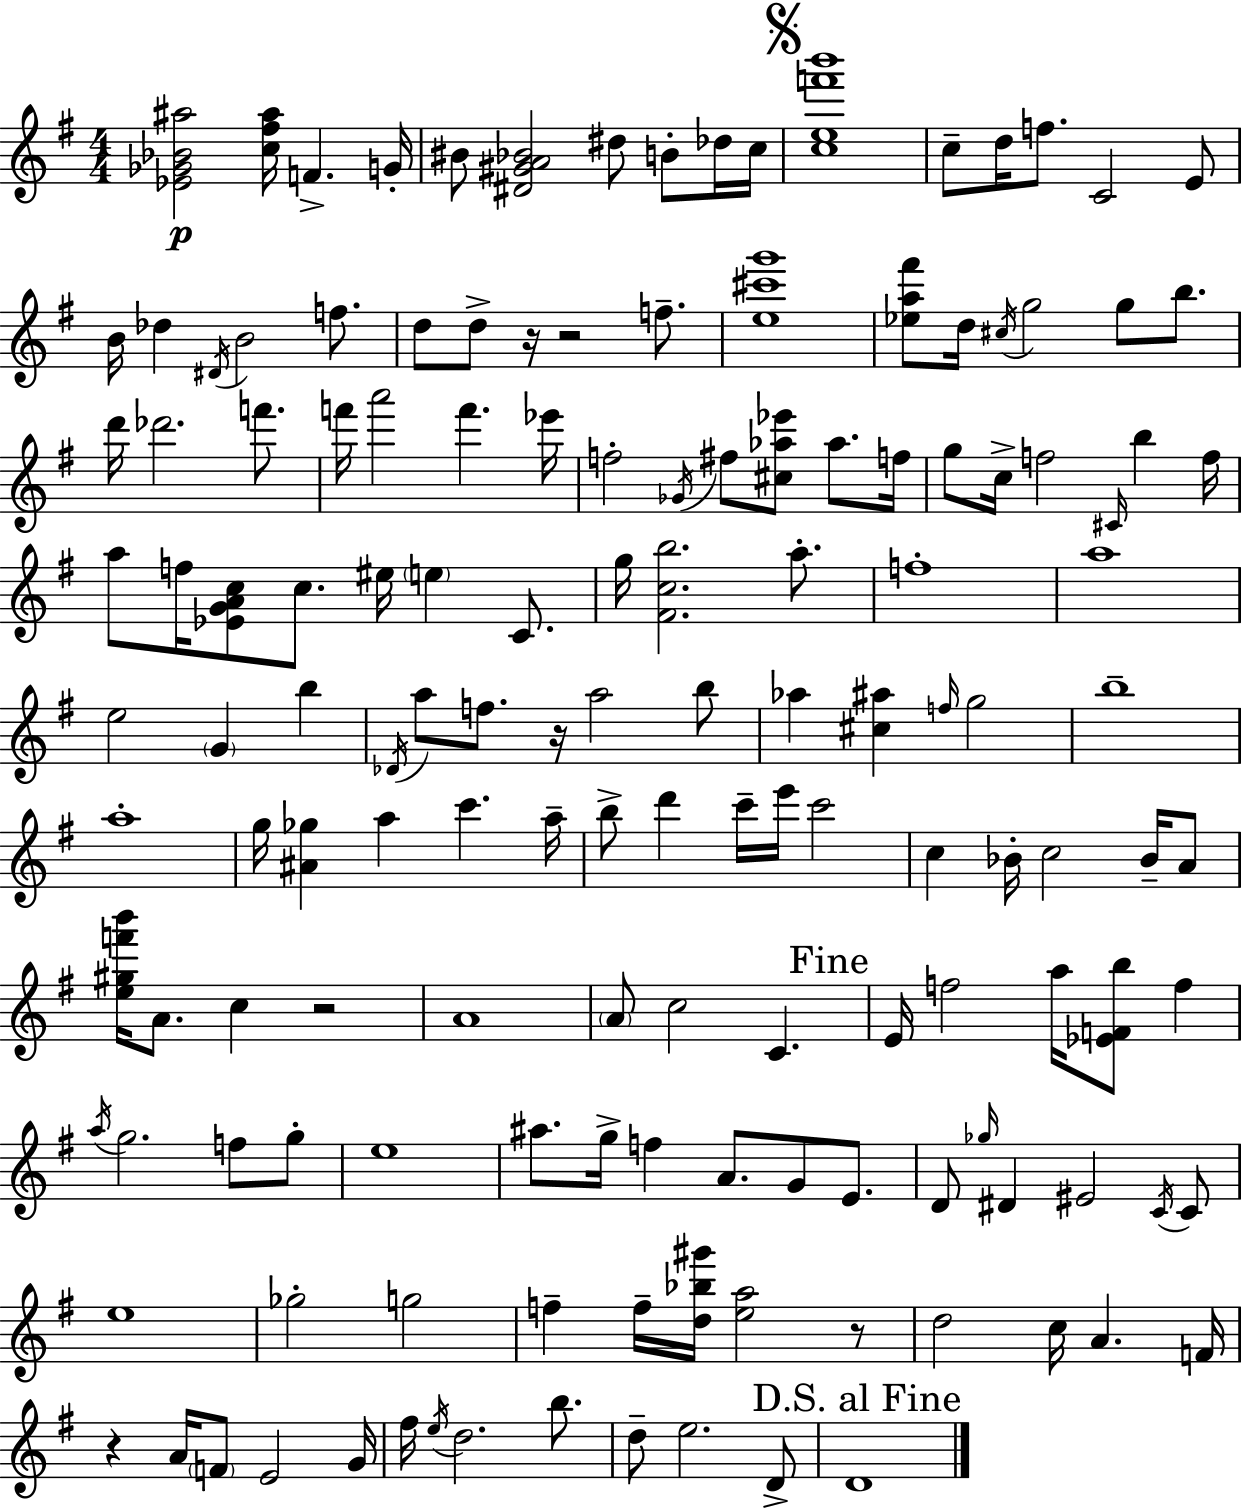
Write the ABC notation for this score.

X:1
T:
M:4/4
L:1/8
K:G
!p![_E_G_B^a]4 [cf^a]/2 !accent!=F3 .=G/2 | ^B [^D^GA_B]4 ^d .=B _d/2 c/2 !segno!| [ce=f'b']8 | !tenuto!c d/2 =f3/2 C4 E |
B/2 _d2 {/^D/2} B4 =f3/2 | d !accent!d z/2 z4 !tenuto!=f3/2 | [e^c'g']8 | [_eaf'] d/2 {/^c/2} g4 g b3/2 |
d'/2 _d'6 =f'3/2 | =f'/2 a'4 =f'3 _e'/2 | .=f4 {/_G/2} ^f [^c_a_e'] _a3/2 =f/2 | g !accent!c/2 =f4 {^C/2} b2 =f/2 |
a =f/2 [_EGAc] c3/2 ^e/2 =e2 C3/2 | g/2 [Fcb]6 .a3/2 | .=f8 | a8 |
e4 G2 b2 | {/_D/2} a =f3/2 z/2 a4 b | _a2 [^c^a]2 {=f/2} g4 | !tenuto!b8 |
.a8 | g/2 [^A_g]2 =a2 c'3 !tenuto!=a/2 | !accent!b d'2 !tenuto!c'/2 e'/2 c'4 | c2 ._B/2 c4 !tenuto!_B/2 A |
[e^g=f'b']/2 A3/2 c2 z4 | A8 | A c4 C3 "^Fine"| E/2 =f4 a/2 [_E=Fb] =f2 |
{/a/2} g6 =f .g | e8 | ^a3/2 !accent!g/2 =f2 =A3/2 G E3/2 | D {_g/2} ^D2 ^E4 {/C/2} C |
e8 | ._g4 =g4 | !tenuto!=f2 !tenuto!=f/2 [d_b^g']/2 [ea]4 z | d4 c/2 A3 =F/2 |
z2 A/2 =F E4 G/2 | f/2 {/e/2} d6 b3/2 | !tenuto!d e6 !accent!D | D8 "^D.S. al Fine"|]